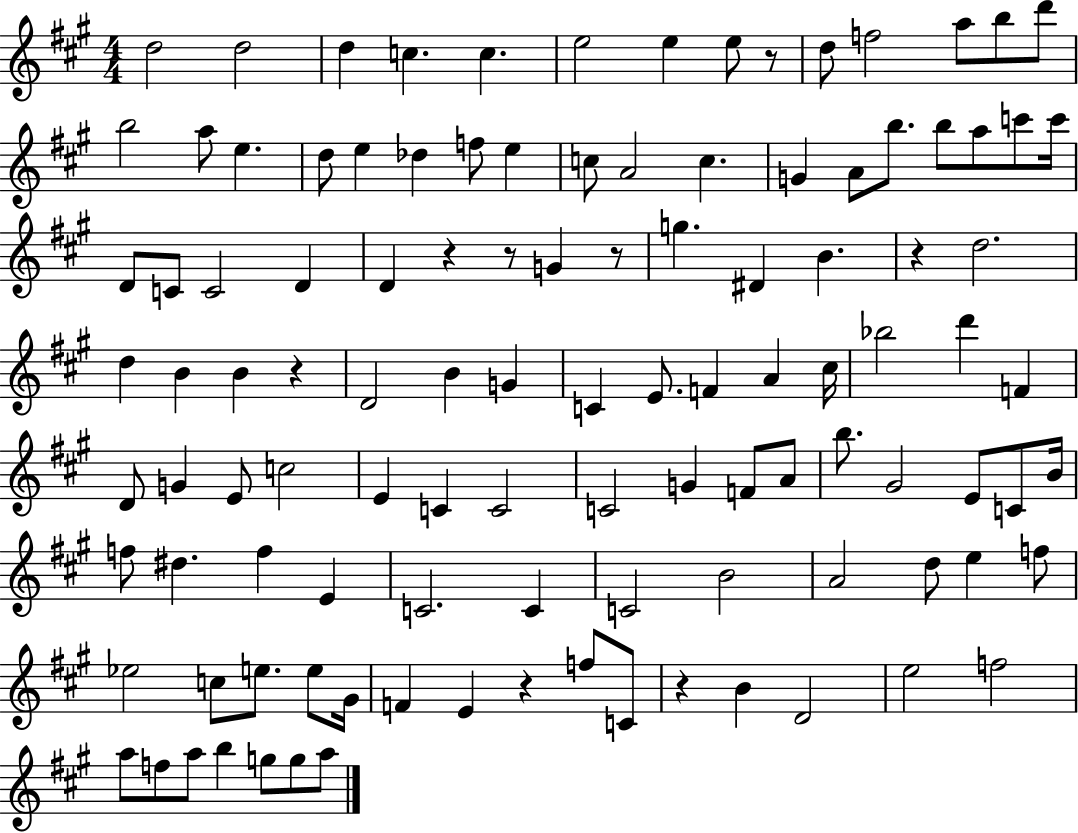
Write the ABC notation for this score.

X:1
T:
M:4/4
L:1/8
K:A
d4 d4 | d2 =c3 =c3 | e4 e2 e z | d =f4 a b d' |
b4 a e3 | d e2 _d2 =f e2 | =c A4 =c3 | =G2 A b3/2 b a =c' =c'/2 |
D =C =C4 D2 | D2 z2 z =G2 z | =g3 ^D2 B3 | z2 d6 |
d2 B2 B2 z2 | D4 B2 =G2 | =C2 E3/2 =F2 A2 ^c/2 | _b4 d'2 =F2 |
D =G2 E =c4 | E2 =C2 =C4 | =C4 =G2 =F A | b3/2 G4 E =C B/2 |
=f ^d3 =f2 E2 | =C6 =C2 | =C4 B4 | A4 d e2 =f |
_e4 =c =e3/2 =e G/2 | =F2 E2 z2 =f =C | z2 B2 D4 | e4 =f4 |
a =f a b2 =g =g a |]